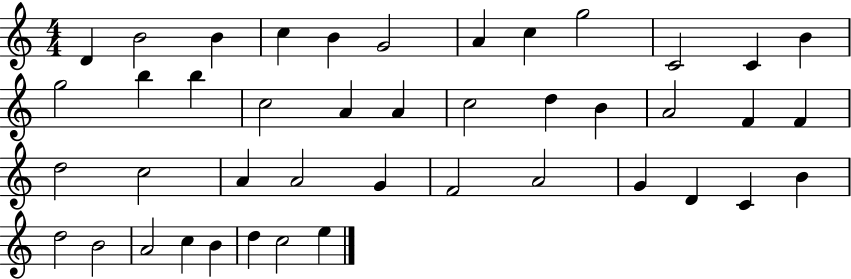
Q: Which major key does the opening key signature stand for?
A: C major